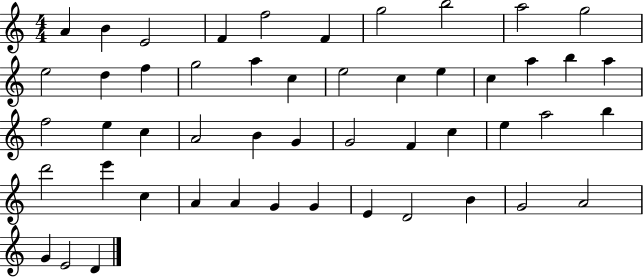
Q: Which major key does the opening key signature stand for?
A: C major